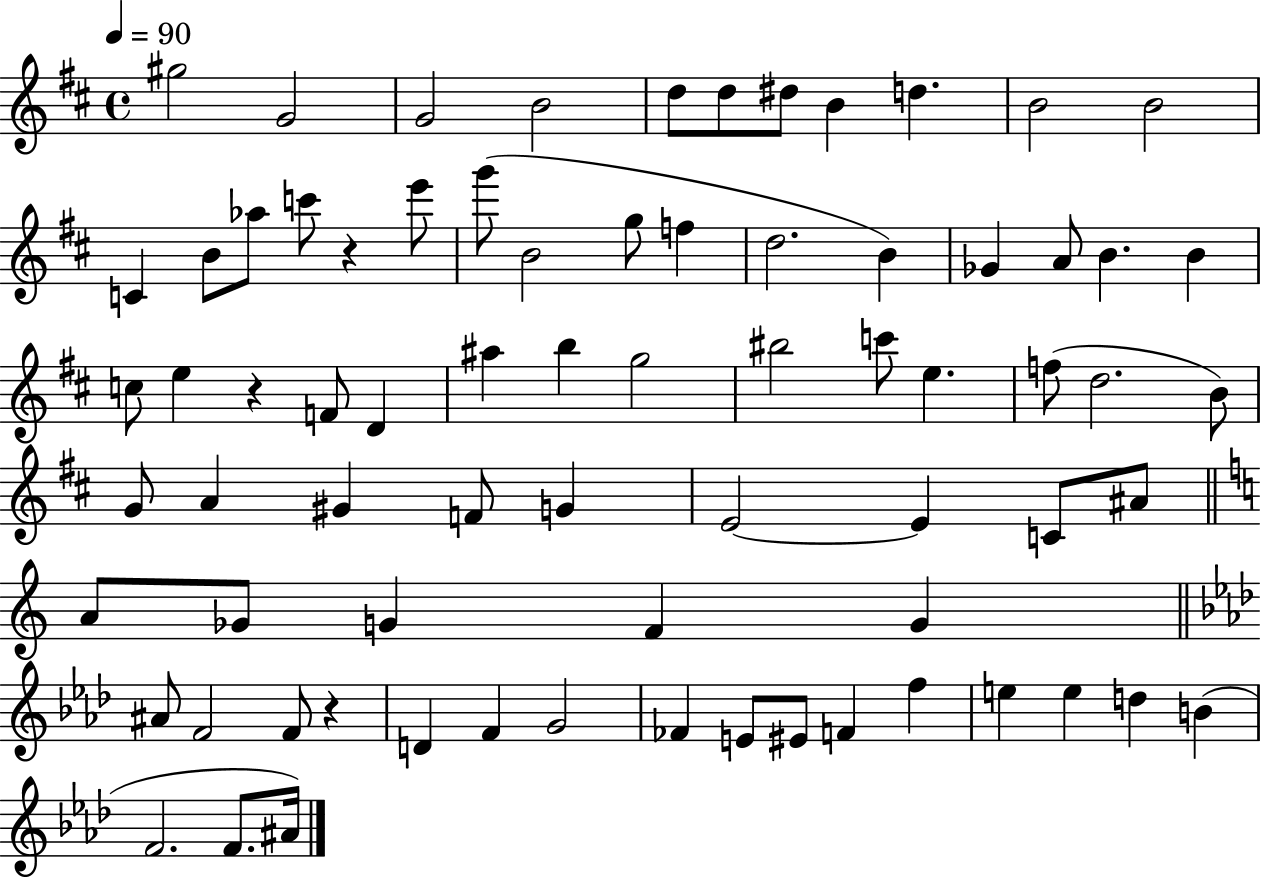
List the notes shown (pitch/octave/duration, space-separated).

G#5/h G4/h G4/h B4/h D5/e D5/e D#5/e B4/q D5/q. B4/h B4/h C4/q B4/e Ab5/e C6/e R/q E6/e G6/e B4/h G5/e F5/q D5/h. B4/q Gb4/q A4/e B4/q. B4/q C5/e E5/q R/q F4/e D4/q A#5/q B5/q G5/h B#5/h C6/e E5/q. F5/e D5/h. B4/e G4/e A4/q G#4/q F4/e G4/q E4/h E4/q C4/e A#4/e A4/e Gb4/e G4/q F4/q G4/q A#4/e F4/h F4/e R/q D4/q F4/q G4/h Fb4/q E4/e E#4/e F4/q F5/q E5/q E5/q D5/q B4/q F4/h. F4/e. A#4/s